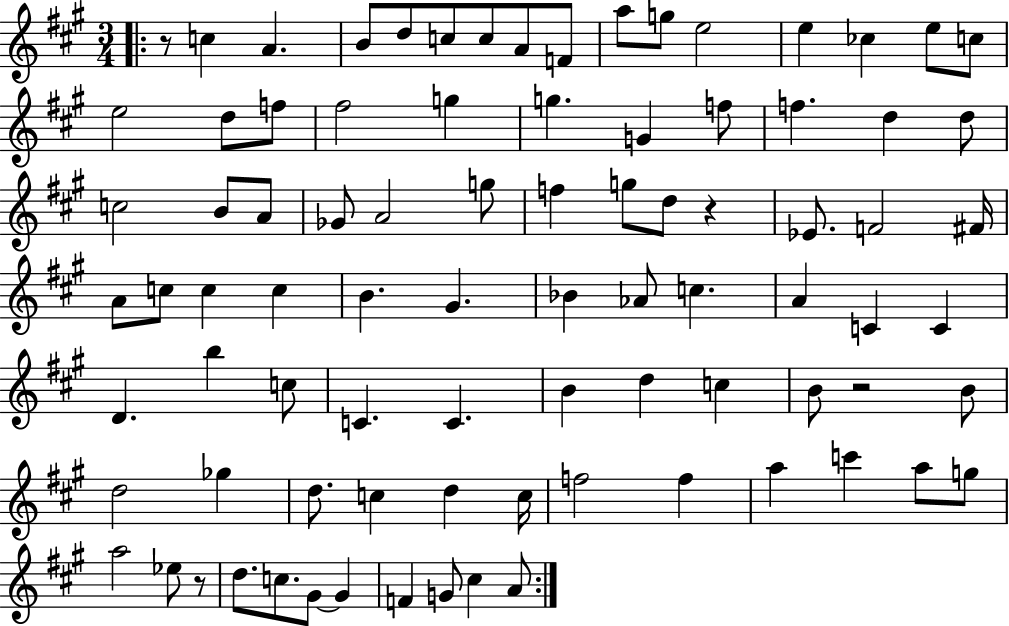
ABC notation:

X:1
T:
M:3/4
L:1/8
K:A
|: z =c2 A3 | B d =c =c A =F | a =g e4 | e2 _c2 e =c |
e4 d =f | f4 =g2 | =g3 =G2 =f | =f3 d2 d |
=c4 B A | _G A4 =g | =f2 =g d z2 | _E3/2 =F4 ^F/2 |
A =c =c2 =c2 | B3 G3 | _B2 _A =c3 | A2 =C2 =C2 |
D3 b2 =c | =C3 =C3 | B2 d2 =c2 | B z4 B |
d4 _g2 | d3/2 =c2 d2 =c/2 | =f4 =f2 | a2 =c'2 a =g |
a4 _e z | d3/2 =c3/2 G- G2 | =F2 =G c2 A :|